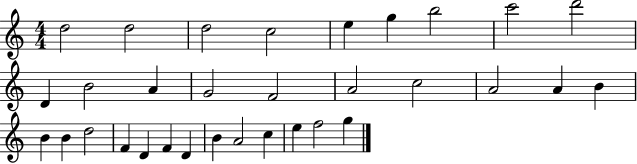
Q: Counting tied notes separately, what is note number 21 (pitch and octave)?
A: B4